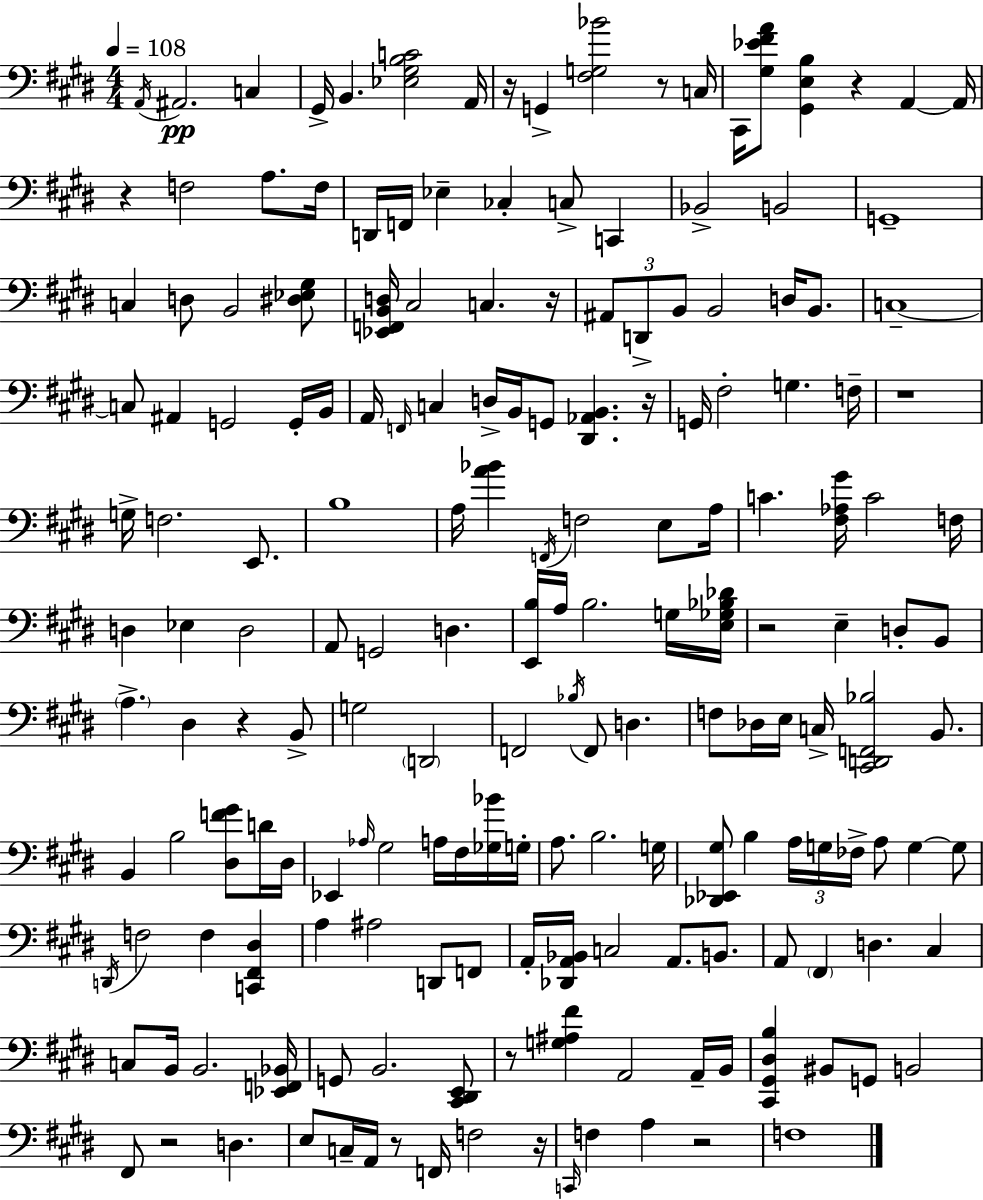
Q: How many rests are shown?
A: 14